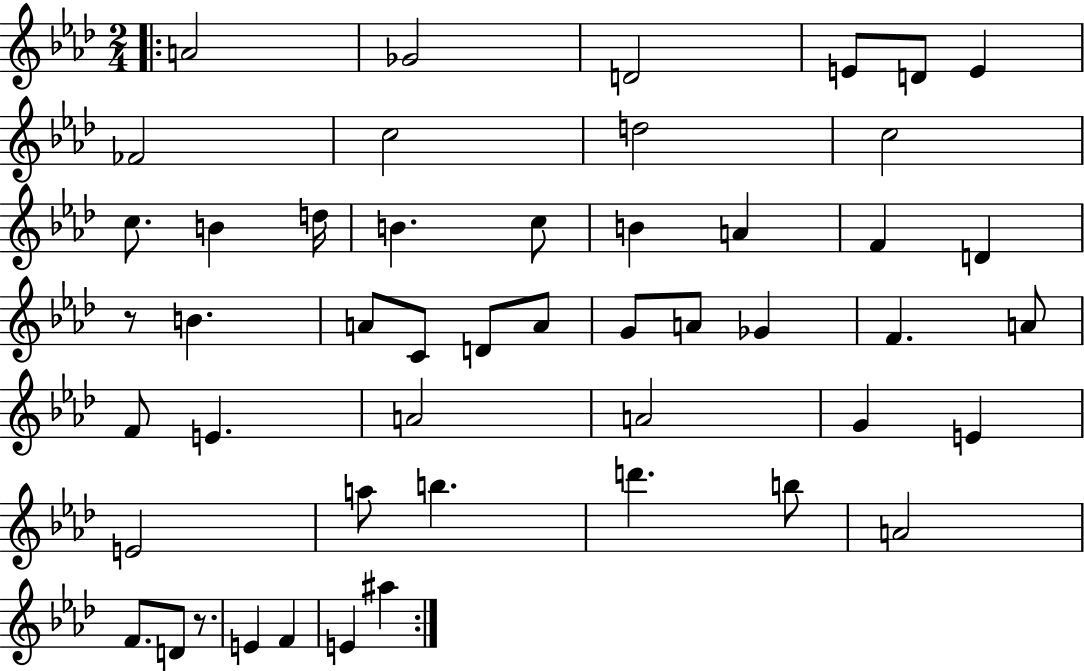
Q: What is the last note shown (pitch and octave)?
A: A#5